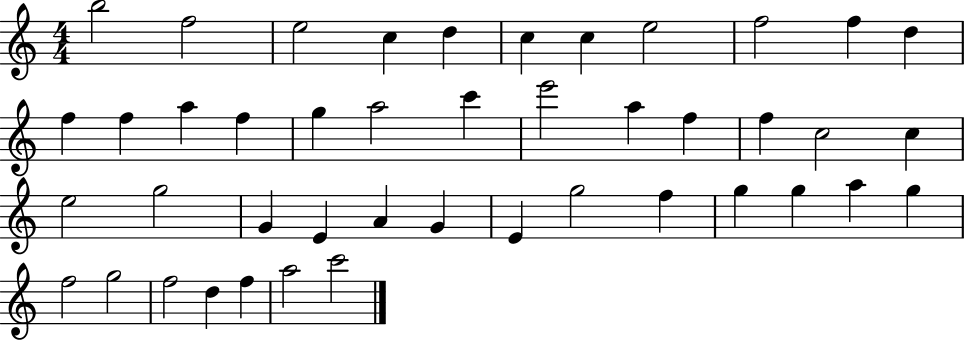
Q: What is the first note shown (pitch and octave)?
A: B5